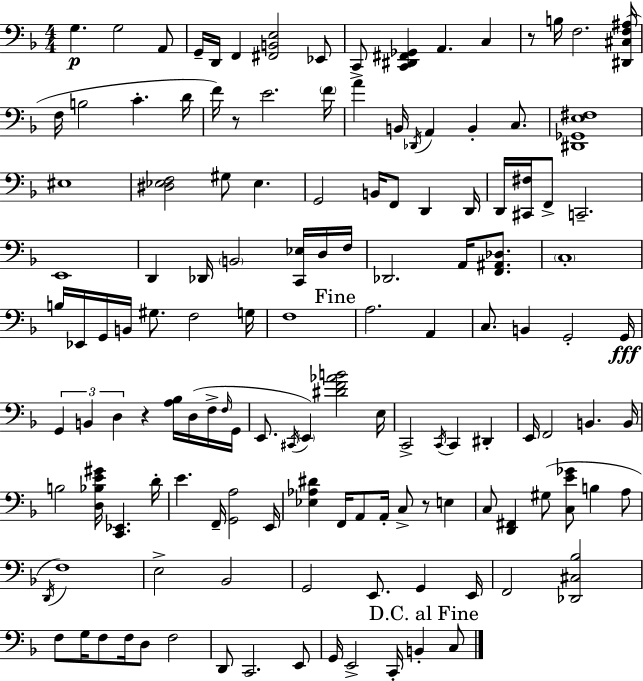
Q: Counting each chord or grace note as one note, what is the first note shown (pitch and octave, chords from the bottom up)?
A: G3